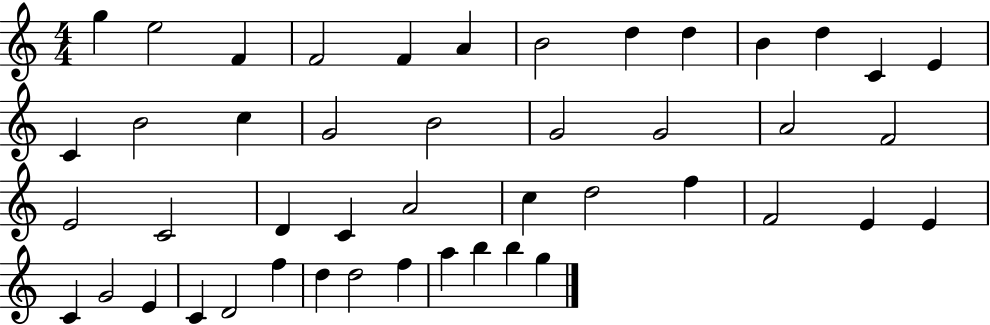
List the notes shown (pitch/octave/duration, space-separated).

G5/q E5/h F4/q F4/h F4/q A4/q B4/h D5/q D5/q B4/q D5/q C4/q E4/q C4/q B4/h C5/q G4/h B4/h G4/h G4/h A4/h F4/h E4/h C4/h D4/q C4/q A4/h C5/q D5/h F5/q F4/h E4/q E4/q C4/q G4/h E4/q C4/q D4/h F5/q D5/q D5/h F5/q A5/q B5/q B5/q G5/q